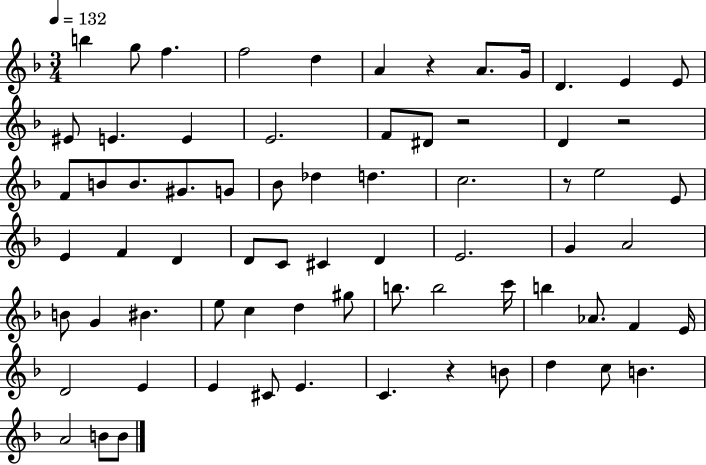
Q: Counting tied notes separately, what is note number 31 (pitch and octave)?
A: F4